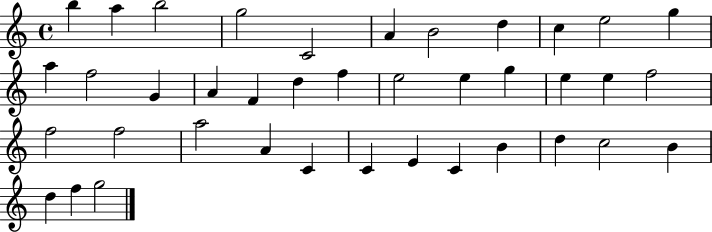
B5/q A5/q B5/h G5/h C4/h A4/q B4/h D5/q C5/q E5/h G5/q A5/q F5/h G4/q A4/q F4/q D5/q F5/q E5/h E5/q G5/q E5/q E5/q F5/h F5/h F5/h A5/h A4/q C4/q C4/q E4/q C4/q B4/q D5/q C5/h B4/q D5/q F5/q G5/h